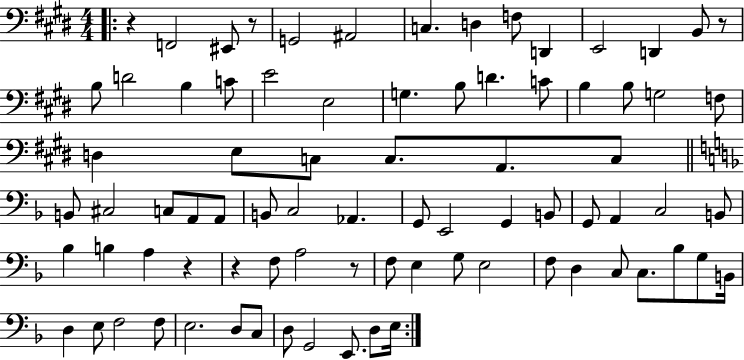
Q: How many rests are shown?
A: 6